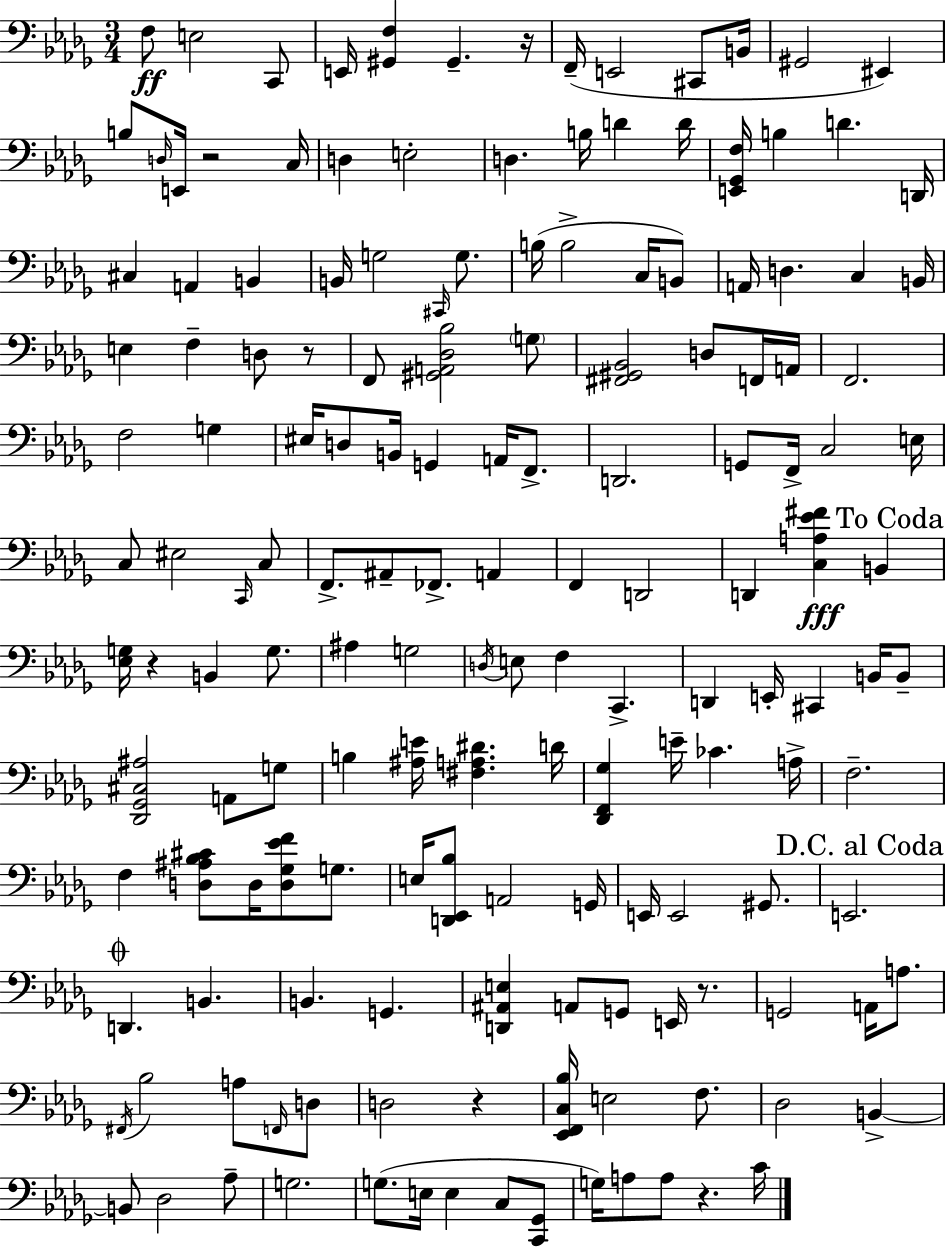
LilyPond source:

{
  \clef bass
  \numericTimeSignature
  \time 3/4
  \key bes \minor
  f8\ff e2 c,8 | e,16 <gis, f>4 gis,4.-- r16 | f,16--( e,2 cis,8 b,16 | gis,2 eis,4) | \break b8 \grace { d16 } e,16 r2 c16 | d4 e2-. | d4. b16 d'4 d'16 | <e, ges, f>16 b4 d'4. d,16 | \break cis4 a,4 b,4 | b,16 g2 \grace { cis,16 } g8. | b16( b2-> c16 b,8) | a,16 d4. c4 b,16 | \break e4 f4-- d8 r8 | f,8 <gis, a, des bes>2 \parenthesize g8 | <fis, gis, bes,>2 d8 f,16 a,16 | f,2. | \break f2 g4 | eis16 d8 b,16 g,4 a,16 f,8.-> | d,2. | g,8 f,16-> c2 e16 | \break c8 eis2 \grace { c,16 } c8 | f,8.-> ais,8-- fes,8.-> a,4 | f,4 d,2 | d,4 <c a ees' fis'>4\fff b,4 | \break \once \override Score.RehearsalMark.break-visibility = #begin-of-line-invisible \once \override Score.RehearsalMark.self-alignment-X = #RIGHT \mark "To Coda" <ees g>16 r4 b,4 g8. | ais4 g2 | \acciaccatura { d16 } e8 f4 c,4.-> | d,4 e,16-. cis,4 b,16 b,8-- | \break <des, ges, cis ais>2 a,8 g8 | b4 <ais e'>16 <fis a dis'>4. d'16 | <des, f, ges>4 e'16-- ces'4. a16-> | f2.-- | \break f4 <d ais bes cis'>8 d16 <d ges ees' f'>8 g8. | e16 <d, ees, bes>8 a,2 g,16 | e,16 e,2 gis,8. | e,2. | \break \once \override Score.RehearsalMark.break-visibility = #begin-of-line-invisible \once \override Score.RehearsalMark.self-alignment-X = #RIGHT \mark "D.C. al Coda" <>^\markup { \musicglyph "scripts.coda" } d,4. b,4. | b,4. g,4. | <d, ais, e>4 a,8 g,8 e,16 r8. | g,2 a,16 a8. | \break \acciaccatura { fis,16 } bes2 a8 \grace { f,16 } d8 | d2 r4 | <ees, f, c bes>16 e2 f8. | des2 b,4->~ | \break b,8 des2 aes8-- | g2. | g8.( e16 e4 c8 <c, ges,>8 | g16) a8 a8 r4. c'16 | \break \bar "|."
}